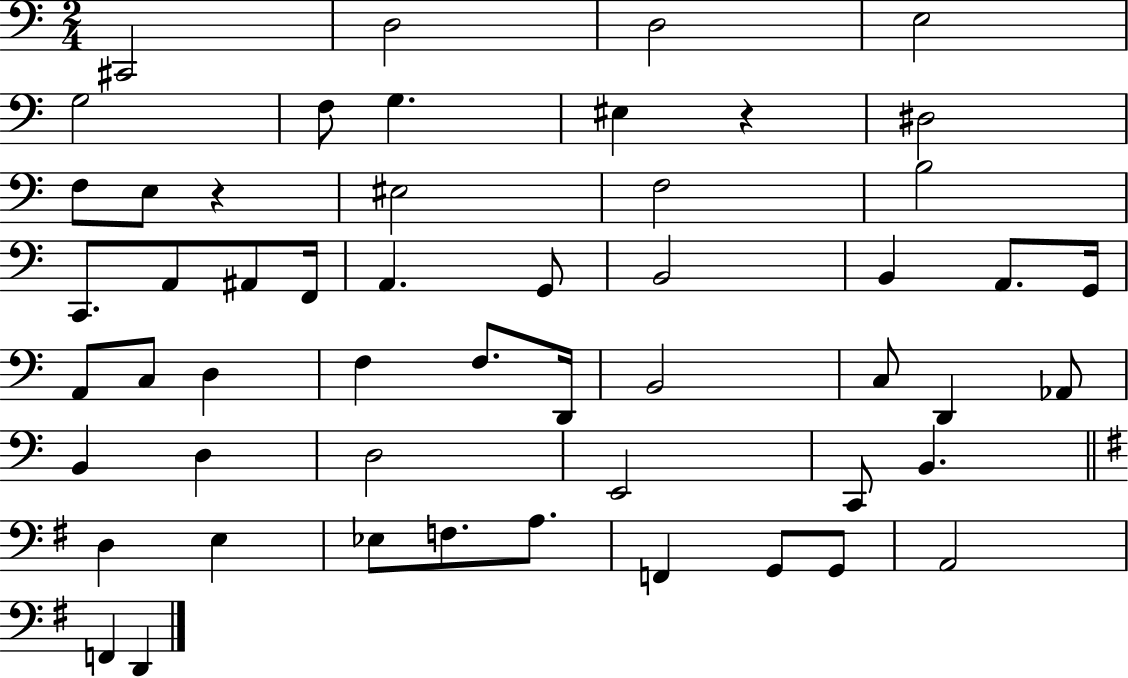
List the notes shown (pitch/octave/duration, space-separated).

C#2/h D3/h D3/h E3/h G3/h F3/e G3/q. E#3/q R/q D#3/h F3/e E3/e R/q E#3/h F3/h B3/h C2/e. A2/e A#2/e F2/s A2/q. G2/e B2/h B2/q A2/e. G2/s A2/e C3/e D3/q F3/q F3/e. D2/s B2/h C3/e D2/q Ab2/e B2/q D3/q D3/h E2/h C2/e B2/q. D3/q E3/q Eb3/e F3/e. A3/e. F2/q G2/e G2/e A2/h F2/q D2/q